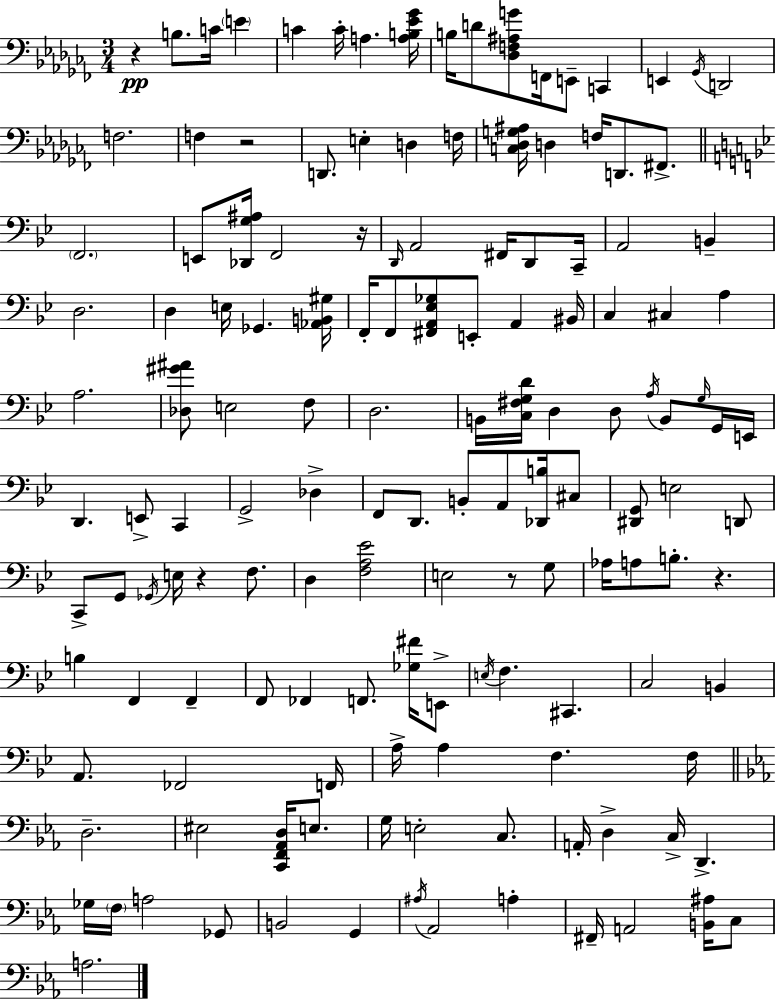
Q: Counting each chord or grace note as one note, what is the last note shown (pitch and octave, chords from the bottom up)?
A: A3